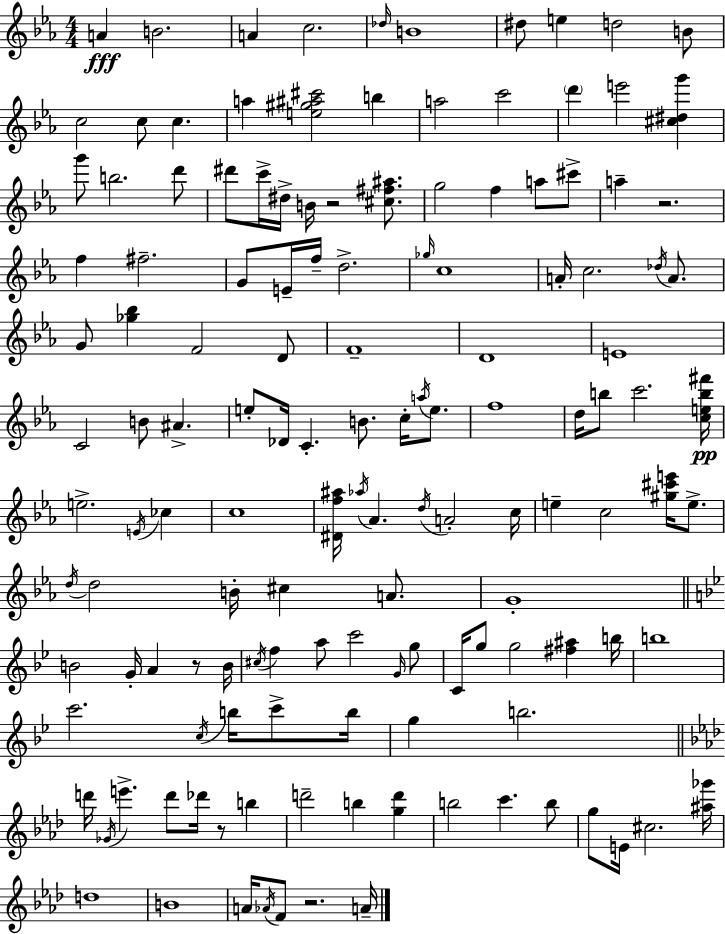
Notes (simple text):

A4/q B4/h. A4/q C5/h. {Db5/s} B4/w D#5/e E5/q D5/h B4/e C5/h C5/e C5/q. A5/q [E5,G#5,A#5,C#6]/h B5/q A5/h C6/h D6/q E6/h [C#5,D#5,G6]/q G6/e B5/h. D6/e D#6/e C6/s D#5/s B4/s R/h [C#5,F#5,A#5]/e. G5/h F5/q A5/e C#6/e A5/q R/h. F5/q F#5/h. G4/e E4/s F5/s D5/h. {Gb5/s} C5/w A4/s C5/h. {Db5/s} A4/e. G4/e [Gb5,Bb5]/q F4/h D4/e F4/w D4/w E4/w C4/h B4/e A#4/q. E5/e Db4/s C4/q. B4/e. C5/s {A5/s} E5/e. F5/w D5/s B5/e C6/h. [C5,E5,B5,F#6]/s E5/h. {E4/s} Cb5/q C5/w [D#4,F5,A#5]/s {Ab5/s} Ab4/q. {D5/s} A4/h C5/s E5/q C5/h [G#5,C#6,E6]/s E5/e. {D5/s} D5/h B4/s C#5/q A4/e. G4/w B4/h G4/s A4/q R/e B4/s {C#5/s} F5/q A5/e C6/h {G4/s} G5/e C4/s G5/e G5/h [F#5,A#5]/q B5/s B5/w C6/h. {C5/s} B5/s C6/e B5/s G5/q B5/h. D6/s {Gb4/s} E6/q. D6/e Db6/s R/e B5/q D6/h B5/q [G5,D6]/q B5/h C6/q. B5/e G5/e E4/s C#5/h. [A#5,Gb6]/s D5/w B4/w A4/s {Ab4/s} F4/e R/h. A4/s